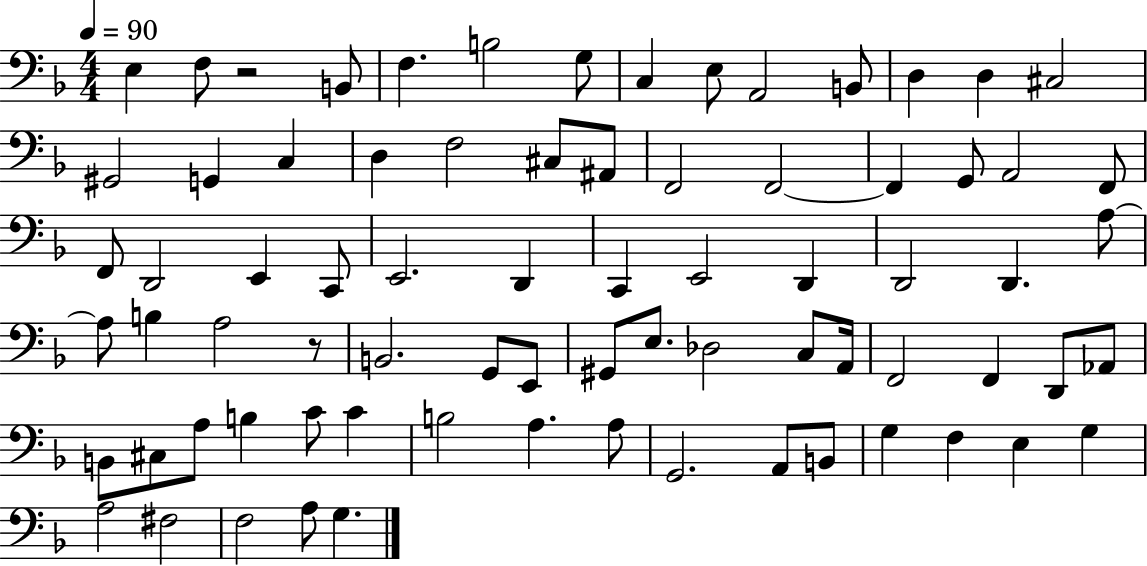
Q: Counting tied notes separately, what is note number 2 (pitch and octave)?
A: F3